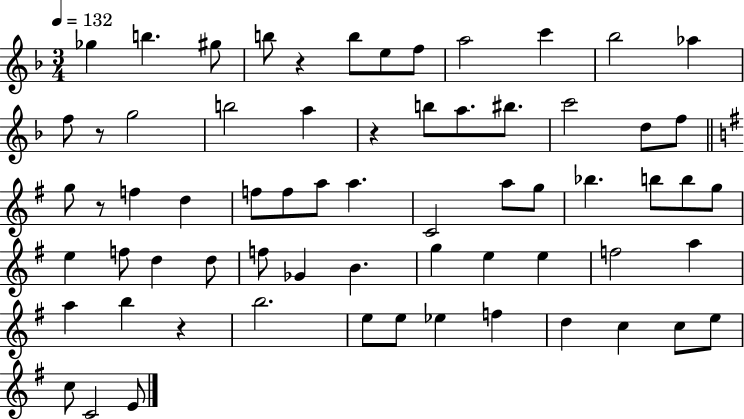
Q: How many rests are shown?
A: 5